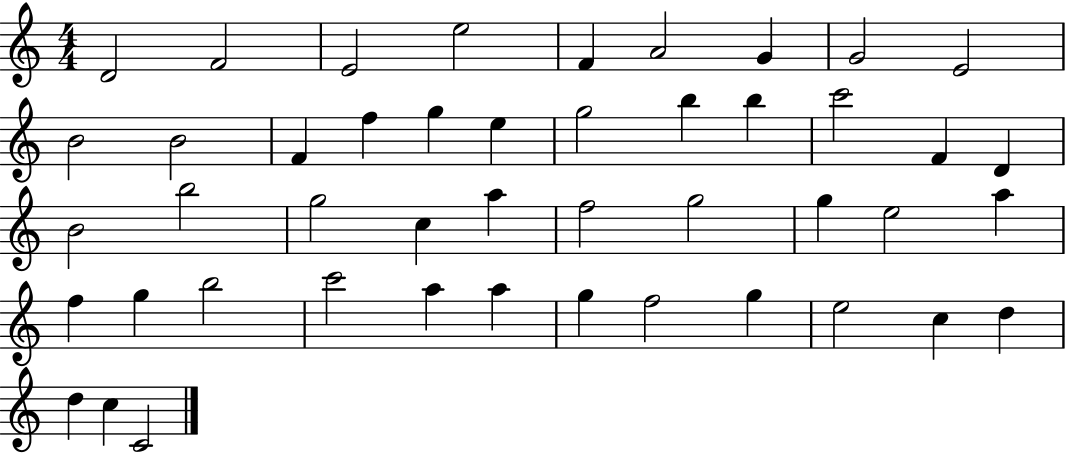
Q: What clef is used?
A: treble